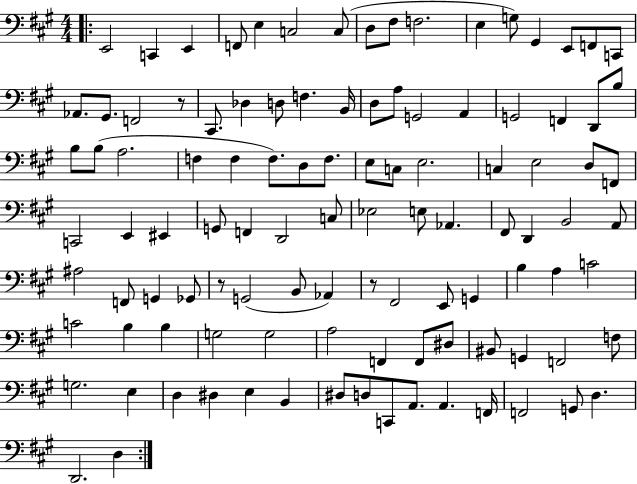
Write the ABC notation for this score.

X:1
T:
M:4/4
L:1/8
K:A clef=bass
|: E,,4 =C,,2 E,,2 | =F,, E,2 =C,4 (=C, | D, F, =F,6 | E,2 =G,) ^G,,2 E,, =F,, =C,, |
_A,,3/2 G,,3/2 =F,,4 z | C,,3/2 _D,2 =D, =F,3 B,,/2 | D, A, =G,,4 A,,2 | =G,,4 =F,,2 D,, B, |
B, (B, A,6 | =F,2 =F,2 =F,3/2) D, =F,3/2 | E, =C, E,6 | =C,2 E,4 D, =F,, |
=C,,4 E,,2 ^E,,2 | =G,, =F,,2 D,,4 =C, | _E,4 =E, _A,,3 | F,, D,,2 B,,4 A,, |
^A,4 =F,, =G,,2 _G,, | z (=G,,4 B,, _A,,2) | z F,,4 E,, =G,,2 | B,2 A,2 =C4 |
=C4 B,2 B,2 | =G,4 =G,4 | A,4 =F,,2 =F,, ^D, | ^B,, =G,,2 =F,,4 =F, |
=G,6 E,2 | D,2 ^D,2 E,2 B,,2 | ^D, =D, =C,, A,,3/2 A,,3 =F,,/2 | =F,,4 =G,, D,3 |
D,,6 D,2 :|